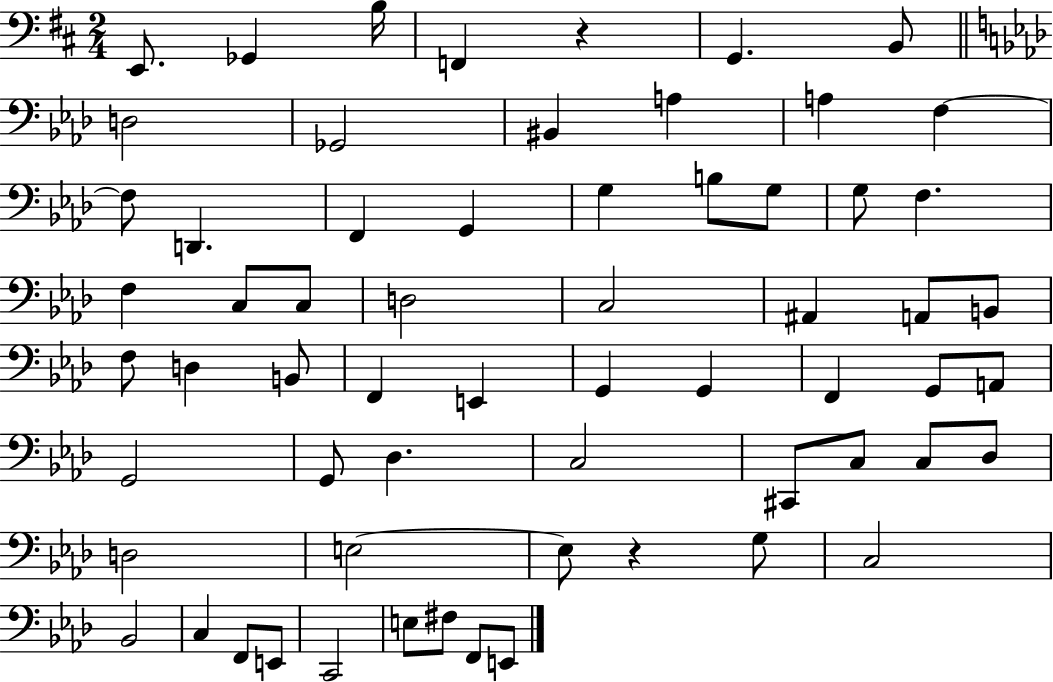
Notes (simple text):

E2/e. Gb2/q B3/s F2/q R/q G2/q. B2/e D3/h Gb2/h B#2/q A3/q A3/q F3/q F3/e D2/q. F2/q G2/q G3/q B3/e G3/e G3/e F3/q. F3/q C3/e C3/e D3/h C3/h A#2/q A2/e B2/e F3/e D3/q B2/e F2/q E2/q G2/q G2/q F2/q G2/e A2/e G2/h G2/e Db3/q. C3/h C#2/e C3/e C3/e Db3/e D3/h E3/h E3/e R/q G3/e C3/h Bb2/h C3/q F2/e E2/e C2/h E3/e F#3/e F2/e E2/e